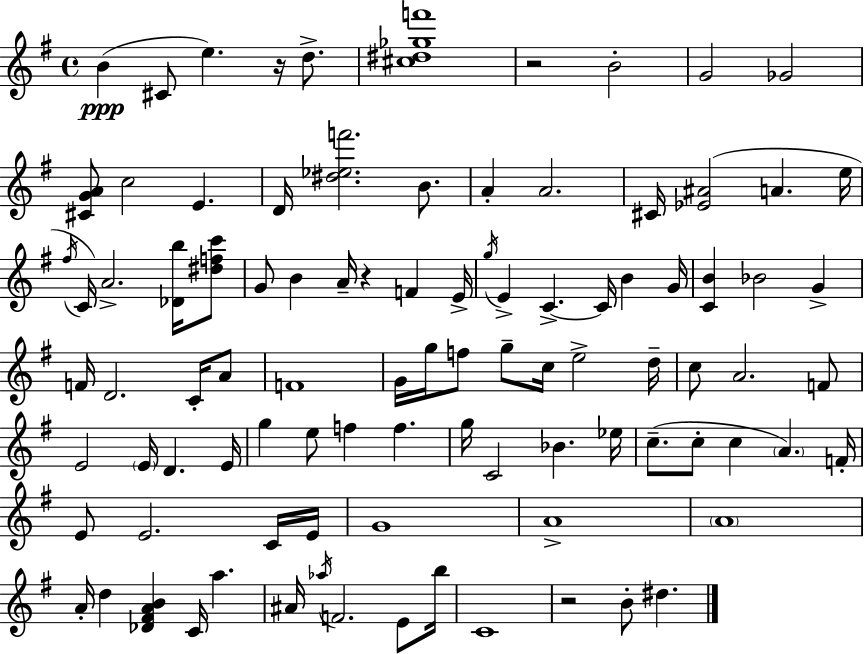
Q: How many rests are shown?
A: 4